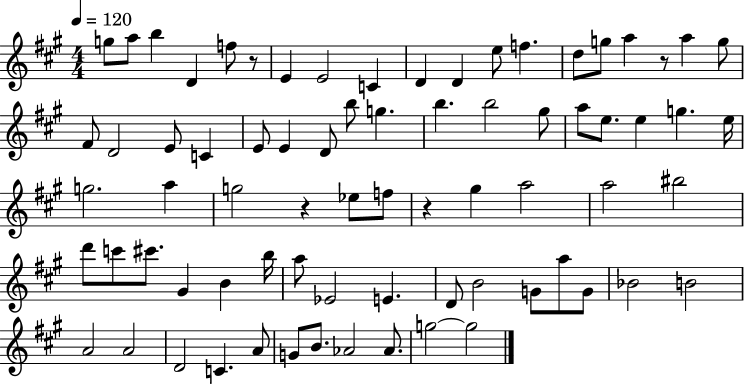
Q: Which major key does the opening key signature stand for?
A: A major